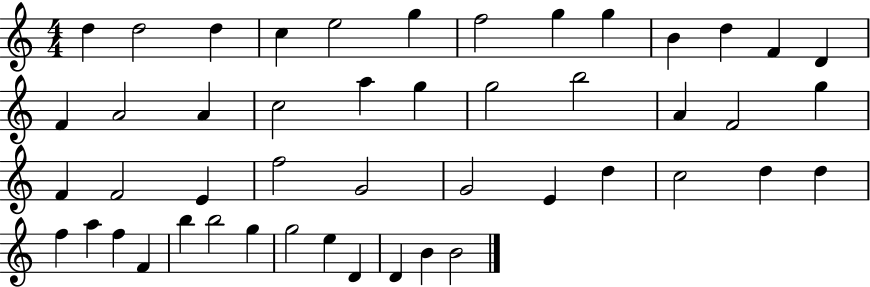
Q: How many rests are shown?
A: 0